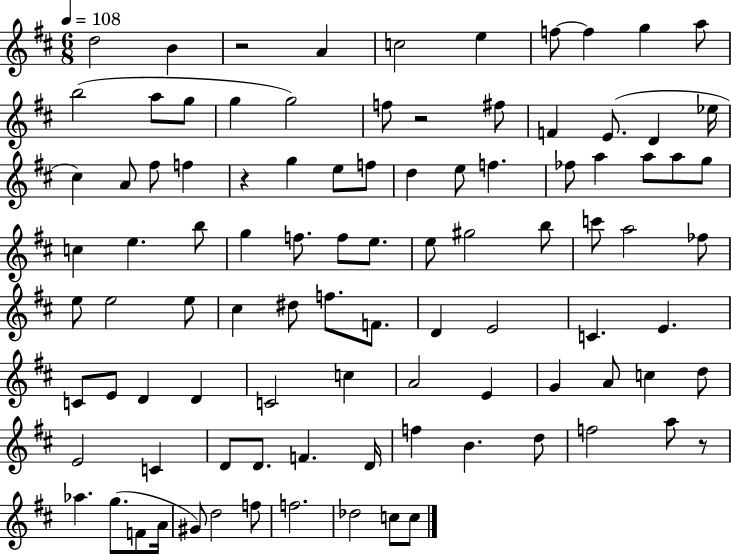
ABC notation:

X:1
T:
M:6/8
L:1/8
Q:1/4=108
K:D
d4 B2 | z4 A2 | =c4 e2 | =f- =f2 g2 a |
(b4 a g | g2 g4) | =f z4 ^f | =F2 (E3/2 D2 _e/2 |
c2) A f =f2 | z2 g2 e =f | d2 e =f3 | _f a2 a a g |
=c2 e3 b | g2 =f3/2 =f e3/2 | e ^g4 b | =c' a4 _f |
e e4 e | c2 ^d =f3/2 =F3/2 | D2 E4 | =C3 E3 |
=C E D2 D2 | =C4 =c2 | A4 E2 | G2 A =c2 d |
E4 =C2 | D D3/2 =F3 D/2 | =f2 B3 d | =f4 a z |
_a3 (g3/2 =F =A/2 | ^G) d4 =f | =f6 | _d4 =c =c |]